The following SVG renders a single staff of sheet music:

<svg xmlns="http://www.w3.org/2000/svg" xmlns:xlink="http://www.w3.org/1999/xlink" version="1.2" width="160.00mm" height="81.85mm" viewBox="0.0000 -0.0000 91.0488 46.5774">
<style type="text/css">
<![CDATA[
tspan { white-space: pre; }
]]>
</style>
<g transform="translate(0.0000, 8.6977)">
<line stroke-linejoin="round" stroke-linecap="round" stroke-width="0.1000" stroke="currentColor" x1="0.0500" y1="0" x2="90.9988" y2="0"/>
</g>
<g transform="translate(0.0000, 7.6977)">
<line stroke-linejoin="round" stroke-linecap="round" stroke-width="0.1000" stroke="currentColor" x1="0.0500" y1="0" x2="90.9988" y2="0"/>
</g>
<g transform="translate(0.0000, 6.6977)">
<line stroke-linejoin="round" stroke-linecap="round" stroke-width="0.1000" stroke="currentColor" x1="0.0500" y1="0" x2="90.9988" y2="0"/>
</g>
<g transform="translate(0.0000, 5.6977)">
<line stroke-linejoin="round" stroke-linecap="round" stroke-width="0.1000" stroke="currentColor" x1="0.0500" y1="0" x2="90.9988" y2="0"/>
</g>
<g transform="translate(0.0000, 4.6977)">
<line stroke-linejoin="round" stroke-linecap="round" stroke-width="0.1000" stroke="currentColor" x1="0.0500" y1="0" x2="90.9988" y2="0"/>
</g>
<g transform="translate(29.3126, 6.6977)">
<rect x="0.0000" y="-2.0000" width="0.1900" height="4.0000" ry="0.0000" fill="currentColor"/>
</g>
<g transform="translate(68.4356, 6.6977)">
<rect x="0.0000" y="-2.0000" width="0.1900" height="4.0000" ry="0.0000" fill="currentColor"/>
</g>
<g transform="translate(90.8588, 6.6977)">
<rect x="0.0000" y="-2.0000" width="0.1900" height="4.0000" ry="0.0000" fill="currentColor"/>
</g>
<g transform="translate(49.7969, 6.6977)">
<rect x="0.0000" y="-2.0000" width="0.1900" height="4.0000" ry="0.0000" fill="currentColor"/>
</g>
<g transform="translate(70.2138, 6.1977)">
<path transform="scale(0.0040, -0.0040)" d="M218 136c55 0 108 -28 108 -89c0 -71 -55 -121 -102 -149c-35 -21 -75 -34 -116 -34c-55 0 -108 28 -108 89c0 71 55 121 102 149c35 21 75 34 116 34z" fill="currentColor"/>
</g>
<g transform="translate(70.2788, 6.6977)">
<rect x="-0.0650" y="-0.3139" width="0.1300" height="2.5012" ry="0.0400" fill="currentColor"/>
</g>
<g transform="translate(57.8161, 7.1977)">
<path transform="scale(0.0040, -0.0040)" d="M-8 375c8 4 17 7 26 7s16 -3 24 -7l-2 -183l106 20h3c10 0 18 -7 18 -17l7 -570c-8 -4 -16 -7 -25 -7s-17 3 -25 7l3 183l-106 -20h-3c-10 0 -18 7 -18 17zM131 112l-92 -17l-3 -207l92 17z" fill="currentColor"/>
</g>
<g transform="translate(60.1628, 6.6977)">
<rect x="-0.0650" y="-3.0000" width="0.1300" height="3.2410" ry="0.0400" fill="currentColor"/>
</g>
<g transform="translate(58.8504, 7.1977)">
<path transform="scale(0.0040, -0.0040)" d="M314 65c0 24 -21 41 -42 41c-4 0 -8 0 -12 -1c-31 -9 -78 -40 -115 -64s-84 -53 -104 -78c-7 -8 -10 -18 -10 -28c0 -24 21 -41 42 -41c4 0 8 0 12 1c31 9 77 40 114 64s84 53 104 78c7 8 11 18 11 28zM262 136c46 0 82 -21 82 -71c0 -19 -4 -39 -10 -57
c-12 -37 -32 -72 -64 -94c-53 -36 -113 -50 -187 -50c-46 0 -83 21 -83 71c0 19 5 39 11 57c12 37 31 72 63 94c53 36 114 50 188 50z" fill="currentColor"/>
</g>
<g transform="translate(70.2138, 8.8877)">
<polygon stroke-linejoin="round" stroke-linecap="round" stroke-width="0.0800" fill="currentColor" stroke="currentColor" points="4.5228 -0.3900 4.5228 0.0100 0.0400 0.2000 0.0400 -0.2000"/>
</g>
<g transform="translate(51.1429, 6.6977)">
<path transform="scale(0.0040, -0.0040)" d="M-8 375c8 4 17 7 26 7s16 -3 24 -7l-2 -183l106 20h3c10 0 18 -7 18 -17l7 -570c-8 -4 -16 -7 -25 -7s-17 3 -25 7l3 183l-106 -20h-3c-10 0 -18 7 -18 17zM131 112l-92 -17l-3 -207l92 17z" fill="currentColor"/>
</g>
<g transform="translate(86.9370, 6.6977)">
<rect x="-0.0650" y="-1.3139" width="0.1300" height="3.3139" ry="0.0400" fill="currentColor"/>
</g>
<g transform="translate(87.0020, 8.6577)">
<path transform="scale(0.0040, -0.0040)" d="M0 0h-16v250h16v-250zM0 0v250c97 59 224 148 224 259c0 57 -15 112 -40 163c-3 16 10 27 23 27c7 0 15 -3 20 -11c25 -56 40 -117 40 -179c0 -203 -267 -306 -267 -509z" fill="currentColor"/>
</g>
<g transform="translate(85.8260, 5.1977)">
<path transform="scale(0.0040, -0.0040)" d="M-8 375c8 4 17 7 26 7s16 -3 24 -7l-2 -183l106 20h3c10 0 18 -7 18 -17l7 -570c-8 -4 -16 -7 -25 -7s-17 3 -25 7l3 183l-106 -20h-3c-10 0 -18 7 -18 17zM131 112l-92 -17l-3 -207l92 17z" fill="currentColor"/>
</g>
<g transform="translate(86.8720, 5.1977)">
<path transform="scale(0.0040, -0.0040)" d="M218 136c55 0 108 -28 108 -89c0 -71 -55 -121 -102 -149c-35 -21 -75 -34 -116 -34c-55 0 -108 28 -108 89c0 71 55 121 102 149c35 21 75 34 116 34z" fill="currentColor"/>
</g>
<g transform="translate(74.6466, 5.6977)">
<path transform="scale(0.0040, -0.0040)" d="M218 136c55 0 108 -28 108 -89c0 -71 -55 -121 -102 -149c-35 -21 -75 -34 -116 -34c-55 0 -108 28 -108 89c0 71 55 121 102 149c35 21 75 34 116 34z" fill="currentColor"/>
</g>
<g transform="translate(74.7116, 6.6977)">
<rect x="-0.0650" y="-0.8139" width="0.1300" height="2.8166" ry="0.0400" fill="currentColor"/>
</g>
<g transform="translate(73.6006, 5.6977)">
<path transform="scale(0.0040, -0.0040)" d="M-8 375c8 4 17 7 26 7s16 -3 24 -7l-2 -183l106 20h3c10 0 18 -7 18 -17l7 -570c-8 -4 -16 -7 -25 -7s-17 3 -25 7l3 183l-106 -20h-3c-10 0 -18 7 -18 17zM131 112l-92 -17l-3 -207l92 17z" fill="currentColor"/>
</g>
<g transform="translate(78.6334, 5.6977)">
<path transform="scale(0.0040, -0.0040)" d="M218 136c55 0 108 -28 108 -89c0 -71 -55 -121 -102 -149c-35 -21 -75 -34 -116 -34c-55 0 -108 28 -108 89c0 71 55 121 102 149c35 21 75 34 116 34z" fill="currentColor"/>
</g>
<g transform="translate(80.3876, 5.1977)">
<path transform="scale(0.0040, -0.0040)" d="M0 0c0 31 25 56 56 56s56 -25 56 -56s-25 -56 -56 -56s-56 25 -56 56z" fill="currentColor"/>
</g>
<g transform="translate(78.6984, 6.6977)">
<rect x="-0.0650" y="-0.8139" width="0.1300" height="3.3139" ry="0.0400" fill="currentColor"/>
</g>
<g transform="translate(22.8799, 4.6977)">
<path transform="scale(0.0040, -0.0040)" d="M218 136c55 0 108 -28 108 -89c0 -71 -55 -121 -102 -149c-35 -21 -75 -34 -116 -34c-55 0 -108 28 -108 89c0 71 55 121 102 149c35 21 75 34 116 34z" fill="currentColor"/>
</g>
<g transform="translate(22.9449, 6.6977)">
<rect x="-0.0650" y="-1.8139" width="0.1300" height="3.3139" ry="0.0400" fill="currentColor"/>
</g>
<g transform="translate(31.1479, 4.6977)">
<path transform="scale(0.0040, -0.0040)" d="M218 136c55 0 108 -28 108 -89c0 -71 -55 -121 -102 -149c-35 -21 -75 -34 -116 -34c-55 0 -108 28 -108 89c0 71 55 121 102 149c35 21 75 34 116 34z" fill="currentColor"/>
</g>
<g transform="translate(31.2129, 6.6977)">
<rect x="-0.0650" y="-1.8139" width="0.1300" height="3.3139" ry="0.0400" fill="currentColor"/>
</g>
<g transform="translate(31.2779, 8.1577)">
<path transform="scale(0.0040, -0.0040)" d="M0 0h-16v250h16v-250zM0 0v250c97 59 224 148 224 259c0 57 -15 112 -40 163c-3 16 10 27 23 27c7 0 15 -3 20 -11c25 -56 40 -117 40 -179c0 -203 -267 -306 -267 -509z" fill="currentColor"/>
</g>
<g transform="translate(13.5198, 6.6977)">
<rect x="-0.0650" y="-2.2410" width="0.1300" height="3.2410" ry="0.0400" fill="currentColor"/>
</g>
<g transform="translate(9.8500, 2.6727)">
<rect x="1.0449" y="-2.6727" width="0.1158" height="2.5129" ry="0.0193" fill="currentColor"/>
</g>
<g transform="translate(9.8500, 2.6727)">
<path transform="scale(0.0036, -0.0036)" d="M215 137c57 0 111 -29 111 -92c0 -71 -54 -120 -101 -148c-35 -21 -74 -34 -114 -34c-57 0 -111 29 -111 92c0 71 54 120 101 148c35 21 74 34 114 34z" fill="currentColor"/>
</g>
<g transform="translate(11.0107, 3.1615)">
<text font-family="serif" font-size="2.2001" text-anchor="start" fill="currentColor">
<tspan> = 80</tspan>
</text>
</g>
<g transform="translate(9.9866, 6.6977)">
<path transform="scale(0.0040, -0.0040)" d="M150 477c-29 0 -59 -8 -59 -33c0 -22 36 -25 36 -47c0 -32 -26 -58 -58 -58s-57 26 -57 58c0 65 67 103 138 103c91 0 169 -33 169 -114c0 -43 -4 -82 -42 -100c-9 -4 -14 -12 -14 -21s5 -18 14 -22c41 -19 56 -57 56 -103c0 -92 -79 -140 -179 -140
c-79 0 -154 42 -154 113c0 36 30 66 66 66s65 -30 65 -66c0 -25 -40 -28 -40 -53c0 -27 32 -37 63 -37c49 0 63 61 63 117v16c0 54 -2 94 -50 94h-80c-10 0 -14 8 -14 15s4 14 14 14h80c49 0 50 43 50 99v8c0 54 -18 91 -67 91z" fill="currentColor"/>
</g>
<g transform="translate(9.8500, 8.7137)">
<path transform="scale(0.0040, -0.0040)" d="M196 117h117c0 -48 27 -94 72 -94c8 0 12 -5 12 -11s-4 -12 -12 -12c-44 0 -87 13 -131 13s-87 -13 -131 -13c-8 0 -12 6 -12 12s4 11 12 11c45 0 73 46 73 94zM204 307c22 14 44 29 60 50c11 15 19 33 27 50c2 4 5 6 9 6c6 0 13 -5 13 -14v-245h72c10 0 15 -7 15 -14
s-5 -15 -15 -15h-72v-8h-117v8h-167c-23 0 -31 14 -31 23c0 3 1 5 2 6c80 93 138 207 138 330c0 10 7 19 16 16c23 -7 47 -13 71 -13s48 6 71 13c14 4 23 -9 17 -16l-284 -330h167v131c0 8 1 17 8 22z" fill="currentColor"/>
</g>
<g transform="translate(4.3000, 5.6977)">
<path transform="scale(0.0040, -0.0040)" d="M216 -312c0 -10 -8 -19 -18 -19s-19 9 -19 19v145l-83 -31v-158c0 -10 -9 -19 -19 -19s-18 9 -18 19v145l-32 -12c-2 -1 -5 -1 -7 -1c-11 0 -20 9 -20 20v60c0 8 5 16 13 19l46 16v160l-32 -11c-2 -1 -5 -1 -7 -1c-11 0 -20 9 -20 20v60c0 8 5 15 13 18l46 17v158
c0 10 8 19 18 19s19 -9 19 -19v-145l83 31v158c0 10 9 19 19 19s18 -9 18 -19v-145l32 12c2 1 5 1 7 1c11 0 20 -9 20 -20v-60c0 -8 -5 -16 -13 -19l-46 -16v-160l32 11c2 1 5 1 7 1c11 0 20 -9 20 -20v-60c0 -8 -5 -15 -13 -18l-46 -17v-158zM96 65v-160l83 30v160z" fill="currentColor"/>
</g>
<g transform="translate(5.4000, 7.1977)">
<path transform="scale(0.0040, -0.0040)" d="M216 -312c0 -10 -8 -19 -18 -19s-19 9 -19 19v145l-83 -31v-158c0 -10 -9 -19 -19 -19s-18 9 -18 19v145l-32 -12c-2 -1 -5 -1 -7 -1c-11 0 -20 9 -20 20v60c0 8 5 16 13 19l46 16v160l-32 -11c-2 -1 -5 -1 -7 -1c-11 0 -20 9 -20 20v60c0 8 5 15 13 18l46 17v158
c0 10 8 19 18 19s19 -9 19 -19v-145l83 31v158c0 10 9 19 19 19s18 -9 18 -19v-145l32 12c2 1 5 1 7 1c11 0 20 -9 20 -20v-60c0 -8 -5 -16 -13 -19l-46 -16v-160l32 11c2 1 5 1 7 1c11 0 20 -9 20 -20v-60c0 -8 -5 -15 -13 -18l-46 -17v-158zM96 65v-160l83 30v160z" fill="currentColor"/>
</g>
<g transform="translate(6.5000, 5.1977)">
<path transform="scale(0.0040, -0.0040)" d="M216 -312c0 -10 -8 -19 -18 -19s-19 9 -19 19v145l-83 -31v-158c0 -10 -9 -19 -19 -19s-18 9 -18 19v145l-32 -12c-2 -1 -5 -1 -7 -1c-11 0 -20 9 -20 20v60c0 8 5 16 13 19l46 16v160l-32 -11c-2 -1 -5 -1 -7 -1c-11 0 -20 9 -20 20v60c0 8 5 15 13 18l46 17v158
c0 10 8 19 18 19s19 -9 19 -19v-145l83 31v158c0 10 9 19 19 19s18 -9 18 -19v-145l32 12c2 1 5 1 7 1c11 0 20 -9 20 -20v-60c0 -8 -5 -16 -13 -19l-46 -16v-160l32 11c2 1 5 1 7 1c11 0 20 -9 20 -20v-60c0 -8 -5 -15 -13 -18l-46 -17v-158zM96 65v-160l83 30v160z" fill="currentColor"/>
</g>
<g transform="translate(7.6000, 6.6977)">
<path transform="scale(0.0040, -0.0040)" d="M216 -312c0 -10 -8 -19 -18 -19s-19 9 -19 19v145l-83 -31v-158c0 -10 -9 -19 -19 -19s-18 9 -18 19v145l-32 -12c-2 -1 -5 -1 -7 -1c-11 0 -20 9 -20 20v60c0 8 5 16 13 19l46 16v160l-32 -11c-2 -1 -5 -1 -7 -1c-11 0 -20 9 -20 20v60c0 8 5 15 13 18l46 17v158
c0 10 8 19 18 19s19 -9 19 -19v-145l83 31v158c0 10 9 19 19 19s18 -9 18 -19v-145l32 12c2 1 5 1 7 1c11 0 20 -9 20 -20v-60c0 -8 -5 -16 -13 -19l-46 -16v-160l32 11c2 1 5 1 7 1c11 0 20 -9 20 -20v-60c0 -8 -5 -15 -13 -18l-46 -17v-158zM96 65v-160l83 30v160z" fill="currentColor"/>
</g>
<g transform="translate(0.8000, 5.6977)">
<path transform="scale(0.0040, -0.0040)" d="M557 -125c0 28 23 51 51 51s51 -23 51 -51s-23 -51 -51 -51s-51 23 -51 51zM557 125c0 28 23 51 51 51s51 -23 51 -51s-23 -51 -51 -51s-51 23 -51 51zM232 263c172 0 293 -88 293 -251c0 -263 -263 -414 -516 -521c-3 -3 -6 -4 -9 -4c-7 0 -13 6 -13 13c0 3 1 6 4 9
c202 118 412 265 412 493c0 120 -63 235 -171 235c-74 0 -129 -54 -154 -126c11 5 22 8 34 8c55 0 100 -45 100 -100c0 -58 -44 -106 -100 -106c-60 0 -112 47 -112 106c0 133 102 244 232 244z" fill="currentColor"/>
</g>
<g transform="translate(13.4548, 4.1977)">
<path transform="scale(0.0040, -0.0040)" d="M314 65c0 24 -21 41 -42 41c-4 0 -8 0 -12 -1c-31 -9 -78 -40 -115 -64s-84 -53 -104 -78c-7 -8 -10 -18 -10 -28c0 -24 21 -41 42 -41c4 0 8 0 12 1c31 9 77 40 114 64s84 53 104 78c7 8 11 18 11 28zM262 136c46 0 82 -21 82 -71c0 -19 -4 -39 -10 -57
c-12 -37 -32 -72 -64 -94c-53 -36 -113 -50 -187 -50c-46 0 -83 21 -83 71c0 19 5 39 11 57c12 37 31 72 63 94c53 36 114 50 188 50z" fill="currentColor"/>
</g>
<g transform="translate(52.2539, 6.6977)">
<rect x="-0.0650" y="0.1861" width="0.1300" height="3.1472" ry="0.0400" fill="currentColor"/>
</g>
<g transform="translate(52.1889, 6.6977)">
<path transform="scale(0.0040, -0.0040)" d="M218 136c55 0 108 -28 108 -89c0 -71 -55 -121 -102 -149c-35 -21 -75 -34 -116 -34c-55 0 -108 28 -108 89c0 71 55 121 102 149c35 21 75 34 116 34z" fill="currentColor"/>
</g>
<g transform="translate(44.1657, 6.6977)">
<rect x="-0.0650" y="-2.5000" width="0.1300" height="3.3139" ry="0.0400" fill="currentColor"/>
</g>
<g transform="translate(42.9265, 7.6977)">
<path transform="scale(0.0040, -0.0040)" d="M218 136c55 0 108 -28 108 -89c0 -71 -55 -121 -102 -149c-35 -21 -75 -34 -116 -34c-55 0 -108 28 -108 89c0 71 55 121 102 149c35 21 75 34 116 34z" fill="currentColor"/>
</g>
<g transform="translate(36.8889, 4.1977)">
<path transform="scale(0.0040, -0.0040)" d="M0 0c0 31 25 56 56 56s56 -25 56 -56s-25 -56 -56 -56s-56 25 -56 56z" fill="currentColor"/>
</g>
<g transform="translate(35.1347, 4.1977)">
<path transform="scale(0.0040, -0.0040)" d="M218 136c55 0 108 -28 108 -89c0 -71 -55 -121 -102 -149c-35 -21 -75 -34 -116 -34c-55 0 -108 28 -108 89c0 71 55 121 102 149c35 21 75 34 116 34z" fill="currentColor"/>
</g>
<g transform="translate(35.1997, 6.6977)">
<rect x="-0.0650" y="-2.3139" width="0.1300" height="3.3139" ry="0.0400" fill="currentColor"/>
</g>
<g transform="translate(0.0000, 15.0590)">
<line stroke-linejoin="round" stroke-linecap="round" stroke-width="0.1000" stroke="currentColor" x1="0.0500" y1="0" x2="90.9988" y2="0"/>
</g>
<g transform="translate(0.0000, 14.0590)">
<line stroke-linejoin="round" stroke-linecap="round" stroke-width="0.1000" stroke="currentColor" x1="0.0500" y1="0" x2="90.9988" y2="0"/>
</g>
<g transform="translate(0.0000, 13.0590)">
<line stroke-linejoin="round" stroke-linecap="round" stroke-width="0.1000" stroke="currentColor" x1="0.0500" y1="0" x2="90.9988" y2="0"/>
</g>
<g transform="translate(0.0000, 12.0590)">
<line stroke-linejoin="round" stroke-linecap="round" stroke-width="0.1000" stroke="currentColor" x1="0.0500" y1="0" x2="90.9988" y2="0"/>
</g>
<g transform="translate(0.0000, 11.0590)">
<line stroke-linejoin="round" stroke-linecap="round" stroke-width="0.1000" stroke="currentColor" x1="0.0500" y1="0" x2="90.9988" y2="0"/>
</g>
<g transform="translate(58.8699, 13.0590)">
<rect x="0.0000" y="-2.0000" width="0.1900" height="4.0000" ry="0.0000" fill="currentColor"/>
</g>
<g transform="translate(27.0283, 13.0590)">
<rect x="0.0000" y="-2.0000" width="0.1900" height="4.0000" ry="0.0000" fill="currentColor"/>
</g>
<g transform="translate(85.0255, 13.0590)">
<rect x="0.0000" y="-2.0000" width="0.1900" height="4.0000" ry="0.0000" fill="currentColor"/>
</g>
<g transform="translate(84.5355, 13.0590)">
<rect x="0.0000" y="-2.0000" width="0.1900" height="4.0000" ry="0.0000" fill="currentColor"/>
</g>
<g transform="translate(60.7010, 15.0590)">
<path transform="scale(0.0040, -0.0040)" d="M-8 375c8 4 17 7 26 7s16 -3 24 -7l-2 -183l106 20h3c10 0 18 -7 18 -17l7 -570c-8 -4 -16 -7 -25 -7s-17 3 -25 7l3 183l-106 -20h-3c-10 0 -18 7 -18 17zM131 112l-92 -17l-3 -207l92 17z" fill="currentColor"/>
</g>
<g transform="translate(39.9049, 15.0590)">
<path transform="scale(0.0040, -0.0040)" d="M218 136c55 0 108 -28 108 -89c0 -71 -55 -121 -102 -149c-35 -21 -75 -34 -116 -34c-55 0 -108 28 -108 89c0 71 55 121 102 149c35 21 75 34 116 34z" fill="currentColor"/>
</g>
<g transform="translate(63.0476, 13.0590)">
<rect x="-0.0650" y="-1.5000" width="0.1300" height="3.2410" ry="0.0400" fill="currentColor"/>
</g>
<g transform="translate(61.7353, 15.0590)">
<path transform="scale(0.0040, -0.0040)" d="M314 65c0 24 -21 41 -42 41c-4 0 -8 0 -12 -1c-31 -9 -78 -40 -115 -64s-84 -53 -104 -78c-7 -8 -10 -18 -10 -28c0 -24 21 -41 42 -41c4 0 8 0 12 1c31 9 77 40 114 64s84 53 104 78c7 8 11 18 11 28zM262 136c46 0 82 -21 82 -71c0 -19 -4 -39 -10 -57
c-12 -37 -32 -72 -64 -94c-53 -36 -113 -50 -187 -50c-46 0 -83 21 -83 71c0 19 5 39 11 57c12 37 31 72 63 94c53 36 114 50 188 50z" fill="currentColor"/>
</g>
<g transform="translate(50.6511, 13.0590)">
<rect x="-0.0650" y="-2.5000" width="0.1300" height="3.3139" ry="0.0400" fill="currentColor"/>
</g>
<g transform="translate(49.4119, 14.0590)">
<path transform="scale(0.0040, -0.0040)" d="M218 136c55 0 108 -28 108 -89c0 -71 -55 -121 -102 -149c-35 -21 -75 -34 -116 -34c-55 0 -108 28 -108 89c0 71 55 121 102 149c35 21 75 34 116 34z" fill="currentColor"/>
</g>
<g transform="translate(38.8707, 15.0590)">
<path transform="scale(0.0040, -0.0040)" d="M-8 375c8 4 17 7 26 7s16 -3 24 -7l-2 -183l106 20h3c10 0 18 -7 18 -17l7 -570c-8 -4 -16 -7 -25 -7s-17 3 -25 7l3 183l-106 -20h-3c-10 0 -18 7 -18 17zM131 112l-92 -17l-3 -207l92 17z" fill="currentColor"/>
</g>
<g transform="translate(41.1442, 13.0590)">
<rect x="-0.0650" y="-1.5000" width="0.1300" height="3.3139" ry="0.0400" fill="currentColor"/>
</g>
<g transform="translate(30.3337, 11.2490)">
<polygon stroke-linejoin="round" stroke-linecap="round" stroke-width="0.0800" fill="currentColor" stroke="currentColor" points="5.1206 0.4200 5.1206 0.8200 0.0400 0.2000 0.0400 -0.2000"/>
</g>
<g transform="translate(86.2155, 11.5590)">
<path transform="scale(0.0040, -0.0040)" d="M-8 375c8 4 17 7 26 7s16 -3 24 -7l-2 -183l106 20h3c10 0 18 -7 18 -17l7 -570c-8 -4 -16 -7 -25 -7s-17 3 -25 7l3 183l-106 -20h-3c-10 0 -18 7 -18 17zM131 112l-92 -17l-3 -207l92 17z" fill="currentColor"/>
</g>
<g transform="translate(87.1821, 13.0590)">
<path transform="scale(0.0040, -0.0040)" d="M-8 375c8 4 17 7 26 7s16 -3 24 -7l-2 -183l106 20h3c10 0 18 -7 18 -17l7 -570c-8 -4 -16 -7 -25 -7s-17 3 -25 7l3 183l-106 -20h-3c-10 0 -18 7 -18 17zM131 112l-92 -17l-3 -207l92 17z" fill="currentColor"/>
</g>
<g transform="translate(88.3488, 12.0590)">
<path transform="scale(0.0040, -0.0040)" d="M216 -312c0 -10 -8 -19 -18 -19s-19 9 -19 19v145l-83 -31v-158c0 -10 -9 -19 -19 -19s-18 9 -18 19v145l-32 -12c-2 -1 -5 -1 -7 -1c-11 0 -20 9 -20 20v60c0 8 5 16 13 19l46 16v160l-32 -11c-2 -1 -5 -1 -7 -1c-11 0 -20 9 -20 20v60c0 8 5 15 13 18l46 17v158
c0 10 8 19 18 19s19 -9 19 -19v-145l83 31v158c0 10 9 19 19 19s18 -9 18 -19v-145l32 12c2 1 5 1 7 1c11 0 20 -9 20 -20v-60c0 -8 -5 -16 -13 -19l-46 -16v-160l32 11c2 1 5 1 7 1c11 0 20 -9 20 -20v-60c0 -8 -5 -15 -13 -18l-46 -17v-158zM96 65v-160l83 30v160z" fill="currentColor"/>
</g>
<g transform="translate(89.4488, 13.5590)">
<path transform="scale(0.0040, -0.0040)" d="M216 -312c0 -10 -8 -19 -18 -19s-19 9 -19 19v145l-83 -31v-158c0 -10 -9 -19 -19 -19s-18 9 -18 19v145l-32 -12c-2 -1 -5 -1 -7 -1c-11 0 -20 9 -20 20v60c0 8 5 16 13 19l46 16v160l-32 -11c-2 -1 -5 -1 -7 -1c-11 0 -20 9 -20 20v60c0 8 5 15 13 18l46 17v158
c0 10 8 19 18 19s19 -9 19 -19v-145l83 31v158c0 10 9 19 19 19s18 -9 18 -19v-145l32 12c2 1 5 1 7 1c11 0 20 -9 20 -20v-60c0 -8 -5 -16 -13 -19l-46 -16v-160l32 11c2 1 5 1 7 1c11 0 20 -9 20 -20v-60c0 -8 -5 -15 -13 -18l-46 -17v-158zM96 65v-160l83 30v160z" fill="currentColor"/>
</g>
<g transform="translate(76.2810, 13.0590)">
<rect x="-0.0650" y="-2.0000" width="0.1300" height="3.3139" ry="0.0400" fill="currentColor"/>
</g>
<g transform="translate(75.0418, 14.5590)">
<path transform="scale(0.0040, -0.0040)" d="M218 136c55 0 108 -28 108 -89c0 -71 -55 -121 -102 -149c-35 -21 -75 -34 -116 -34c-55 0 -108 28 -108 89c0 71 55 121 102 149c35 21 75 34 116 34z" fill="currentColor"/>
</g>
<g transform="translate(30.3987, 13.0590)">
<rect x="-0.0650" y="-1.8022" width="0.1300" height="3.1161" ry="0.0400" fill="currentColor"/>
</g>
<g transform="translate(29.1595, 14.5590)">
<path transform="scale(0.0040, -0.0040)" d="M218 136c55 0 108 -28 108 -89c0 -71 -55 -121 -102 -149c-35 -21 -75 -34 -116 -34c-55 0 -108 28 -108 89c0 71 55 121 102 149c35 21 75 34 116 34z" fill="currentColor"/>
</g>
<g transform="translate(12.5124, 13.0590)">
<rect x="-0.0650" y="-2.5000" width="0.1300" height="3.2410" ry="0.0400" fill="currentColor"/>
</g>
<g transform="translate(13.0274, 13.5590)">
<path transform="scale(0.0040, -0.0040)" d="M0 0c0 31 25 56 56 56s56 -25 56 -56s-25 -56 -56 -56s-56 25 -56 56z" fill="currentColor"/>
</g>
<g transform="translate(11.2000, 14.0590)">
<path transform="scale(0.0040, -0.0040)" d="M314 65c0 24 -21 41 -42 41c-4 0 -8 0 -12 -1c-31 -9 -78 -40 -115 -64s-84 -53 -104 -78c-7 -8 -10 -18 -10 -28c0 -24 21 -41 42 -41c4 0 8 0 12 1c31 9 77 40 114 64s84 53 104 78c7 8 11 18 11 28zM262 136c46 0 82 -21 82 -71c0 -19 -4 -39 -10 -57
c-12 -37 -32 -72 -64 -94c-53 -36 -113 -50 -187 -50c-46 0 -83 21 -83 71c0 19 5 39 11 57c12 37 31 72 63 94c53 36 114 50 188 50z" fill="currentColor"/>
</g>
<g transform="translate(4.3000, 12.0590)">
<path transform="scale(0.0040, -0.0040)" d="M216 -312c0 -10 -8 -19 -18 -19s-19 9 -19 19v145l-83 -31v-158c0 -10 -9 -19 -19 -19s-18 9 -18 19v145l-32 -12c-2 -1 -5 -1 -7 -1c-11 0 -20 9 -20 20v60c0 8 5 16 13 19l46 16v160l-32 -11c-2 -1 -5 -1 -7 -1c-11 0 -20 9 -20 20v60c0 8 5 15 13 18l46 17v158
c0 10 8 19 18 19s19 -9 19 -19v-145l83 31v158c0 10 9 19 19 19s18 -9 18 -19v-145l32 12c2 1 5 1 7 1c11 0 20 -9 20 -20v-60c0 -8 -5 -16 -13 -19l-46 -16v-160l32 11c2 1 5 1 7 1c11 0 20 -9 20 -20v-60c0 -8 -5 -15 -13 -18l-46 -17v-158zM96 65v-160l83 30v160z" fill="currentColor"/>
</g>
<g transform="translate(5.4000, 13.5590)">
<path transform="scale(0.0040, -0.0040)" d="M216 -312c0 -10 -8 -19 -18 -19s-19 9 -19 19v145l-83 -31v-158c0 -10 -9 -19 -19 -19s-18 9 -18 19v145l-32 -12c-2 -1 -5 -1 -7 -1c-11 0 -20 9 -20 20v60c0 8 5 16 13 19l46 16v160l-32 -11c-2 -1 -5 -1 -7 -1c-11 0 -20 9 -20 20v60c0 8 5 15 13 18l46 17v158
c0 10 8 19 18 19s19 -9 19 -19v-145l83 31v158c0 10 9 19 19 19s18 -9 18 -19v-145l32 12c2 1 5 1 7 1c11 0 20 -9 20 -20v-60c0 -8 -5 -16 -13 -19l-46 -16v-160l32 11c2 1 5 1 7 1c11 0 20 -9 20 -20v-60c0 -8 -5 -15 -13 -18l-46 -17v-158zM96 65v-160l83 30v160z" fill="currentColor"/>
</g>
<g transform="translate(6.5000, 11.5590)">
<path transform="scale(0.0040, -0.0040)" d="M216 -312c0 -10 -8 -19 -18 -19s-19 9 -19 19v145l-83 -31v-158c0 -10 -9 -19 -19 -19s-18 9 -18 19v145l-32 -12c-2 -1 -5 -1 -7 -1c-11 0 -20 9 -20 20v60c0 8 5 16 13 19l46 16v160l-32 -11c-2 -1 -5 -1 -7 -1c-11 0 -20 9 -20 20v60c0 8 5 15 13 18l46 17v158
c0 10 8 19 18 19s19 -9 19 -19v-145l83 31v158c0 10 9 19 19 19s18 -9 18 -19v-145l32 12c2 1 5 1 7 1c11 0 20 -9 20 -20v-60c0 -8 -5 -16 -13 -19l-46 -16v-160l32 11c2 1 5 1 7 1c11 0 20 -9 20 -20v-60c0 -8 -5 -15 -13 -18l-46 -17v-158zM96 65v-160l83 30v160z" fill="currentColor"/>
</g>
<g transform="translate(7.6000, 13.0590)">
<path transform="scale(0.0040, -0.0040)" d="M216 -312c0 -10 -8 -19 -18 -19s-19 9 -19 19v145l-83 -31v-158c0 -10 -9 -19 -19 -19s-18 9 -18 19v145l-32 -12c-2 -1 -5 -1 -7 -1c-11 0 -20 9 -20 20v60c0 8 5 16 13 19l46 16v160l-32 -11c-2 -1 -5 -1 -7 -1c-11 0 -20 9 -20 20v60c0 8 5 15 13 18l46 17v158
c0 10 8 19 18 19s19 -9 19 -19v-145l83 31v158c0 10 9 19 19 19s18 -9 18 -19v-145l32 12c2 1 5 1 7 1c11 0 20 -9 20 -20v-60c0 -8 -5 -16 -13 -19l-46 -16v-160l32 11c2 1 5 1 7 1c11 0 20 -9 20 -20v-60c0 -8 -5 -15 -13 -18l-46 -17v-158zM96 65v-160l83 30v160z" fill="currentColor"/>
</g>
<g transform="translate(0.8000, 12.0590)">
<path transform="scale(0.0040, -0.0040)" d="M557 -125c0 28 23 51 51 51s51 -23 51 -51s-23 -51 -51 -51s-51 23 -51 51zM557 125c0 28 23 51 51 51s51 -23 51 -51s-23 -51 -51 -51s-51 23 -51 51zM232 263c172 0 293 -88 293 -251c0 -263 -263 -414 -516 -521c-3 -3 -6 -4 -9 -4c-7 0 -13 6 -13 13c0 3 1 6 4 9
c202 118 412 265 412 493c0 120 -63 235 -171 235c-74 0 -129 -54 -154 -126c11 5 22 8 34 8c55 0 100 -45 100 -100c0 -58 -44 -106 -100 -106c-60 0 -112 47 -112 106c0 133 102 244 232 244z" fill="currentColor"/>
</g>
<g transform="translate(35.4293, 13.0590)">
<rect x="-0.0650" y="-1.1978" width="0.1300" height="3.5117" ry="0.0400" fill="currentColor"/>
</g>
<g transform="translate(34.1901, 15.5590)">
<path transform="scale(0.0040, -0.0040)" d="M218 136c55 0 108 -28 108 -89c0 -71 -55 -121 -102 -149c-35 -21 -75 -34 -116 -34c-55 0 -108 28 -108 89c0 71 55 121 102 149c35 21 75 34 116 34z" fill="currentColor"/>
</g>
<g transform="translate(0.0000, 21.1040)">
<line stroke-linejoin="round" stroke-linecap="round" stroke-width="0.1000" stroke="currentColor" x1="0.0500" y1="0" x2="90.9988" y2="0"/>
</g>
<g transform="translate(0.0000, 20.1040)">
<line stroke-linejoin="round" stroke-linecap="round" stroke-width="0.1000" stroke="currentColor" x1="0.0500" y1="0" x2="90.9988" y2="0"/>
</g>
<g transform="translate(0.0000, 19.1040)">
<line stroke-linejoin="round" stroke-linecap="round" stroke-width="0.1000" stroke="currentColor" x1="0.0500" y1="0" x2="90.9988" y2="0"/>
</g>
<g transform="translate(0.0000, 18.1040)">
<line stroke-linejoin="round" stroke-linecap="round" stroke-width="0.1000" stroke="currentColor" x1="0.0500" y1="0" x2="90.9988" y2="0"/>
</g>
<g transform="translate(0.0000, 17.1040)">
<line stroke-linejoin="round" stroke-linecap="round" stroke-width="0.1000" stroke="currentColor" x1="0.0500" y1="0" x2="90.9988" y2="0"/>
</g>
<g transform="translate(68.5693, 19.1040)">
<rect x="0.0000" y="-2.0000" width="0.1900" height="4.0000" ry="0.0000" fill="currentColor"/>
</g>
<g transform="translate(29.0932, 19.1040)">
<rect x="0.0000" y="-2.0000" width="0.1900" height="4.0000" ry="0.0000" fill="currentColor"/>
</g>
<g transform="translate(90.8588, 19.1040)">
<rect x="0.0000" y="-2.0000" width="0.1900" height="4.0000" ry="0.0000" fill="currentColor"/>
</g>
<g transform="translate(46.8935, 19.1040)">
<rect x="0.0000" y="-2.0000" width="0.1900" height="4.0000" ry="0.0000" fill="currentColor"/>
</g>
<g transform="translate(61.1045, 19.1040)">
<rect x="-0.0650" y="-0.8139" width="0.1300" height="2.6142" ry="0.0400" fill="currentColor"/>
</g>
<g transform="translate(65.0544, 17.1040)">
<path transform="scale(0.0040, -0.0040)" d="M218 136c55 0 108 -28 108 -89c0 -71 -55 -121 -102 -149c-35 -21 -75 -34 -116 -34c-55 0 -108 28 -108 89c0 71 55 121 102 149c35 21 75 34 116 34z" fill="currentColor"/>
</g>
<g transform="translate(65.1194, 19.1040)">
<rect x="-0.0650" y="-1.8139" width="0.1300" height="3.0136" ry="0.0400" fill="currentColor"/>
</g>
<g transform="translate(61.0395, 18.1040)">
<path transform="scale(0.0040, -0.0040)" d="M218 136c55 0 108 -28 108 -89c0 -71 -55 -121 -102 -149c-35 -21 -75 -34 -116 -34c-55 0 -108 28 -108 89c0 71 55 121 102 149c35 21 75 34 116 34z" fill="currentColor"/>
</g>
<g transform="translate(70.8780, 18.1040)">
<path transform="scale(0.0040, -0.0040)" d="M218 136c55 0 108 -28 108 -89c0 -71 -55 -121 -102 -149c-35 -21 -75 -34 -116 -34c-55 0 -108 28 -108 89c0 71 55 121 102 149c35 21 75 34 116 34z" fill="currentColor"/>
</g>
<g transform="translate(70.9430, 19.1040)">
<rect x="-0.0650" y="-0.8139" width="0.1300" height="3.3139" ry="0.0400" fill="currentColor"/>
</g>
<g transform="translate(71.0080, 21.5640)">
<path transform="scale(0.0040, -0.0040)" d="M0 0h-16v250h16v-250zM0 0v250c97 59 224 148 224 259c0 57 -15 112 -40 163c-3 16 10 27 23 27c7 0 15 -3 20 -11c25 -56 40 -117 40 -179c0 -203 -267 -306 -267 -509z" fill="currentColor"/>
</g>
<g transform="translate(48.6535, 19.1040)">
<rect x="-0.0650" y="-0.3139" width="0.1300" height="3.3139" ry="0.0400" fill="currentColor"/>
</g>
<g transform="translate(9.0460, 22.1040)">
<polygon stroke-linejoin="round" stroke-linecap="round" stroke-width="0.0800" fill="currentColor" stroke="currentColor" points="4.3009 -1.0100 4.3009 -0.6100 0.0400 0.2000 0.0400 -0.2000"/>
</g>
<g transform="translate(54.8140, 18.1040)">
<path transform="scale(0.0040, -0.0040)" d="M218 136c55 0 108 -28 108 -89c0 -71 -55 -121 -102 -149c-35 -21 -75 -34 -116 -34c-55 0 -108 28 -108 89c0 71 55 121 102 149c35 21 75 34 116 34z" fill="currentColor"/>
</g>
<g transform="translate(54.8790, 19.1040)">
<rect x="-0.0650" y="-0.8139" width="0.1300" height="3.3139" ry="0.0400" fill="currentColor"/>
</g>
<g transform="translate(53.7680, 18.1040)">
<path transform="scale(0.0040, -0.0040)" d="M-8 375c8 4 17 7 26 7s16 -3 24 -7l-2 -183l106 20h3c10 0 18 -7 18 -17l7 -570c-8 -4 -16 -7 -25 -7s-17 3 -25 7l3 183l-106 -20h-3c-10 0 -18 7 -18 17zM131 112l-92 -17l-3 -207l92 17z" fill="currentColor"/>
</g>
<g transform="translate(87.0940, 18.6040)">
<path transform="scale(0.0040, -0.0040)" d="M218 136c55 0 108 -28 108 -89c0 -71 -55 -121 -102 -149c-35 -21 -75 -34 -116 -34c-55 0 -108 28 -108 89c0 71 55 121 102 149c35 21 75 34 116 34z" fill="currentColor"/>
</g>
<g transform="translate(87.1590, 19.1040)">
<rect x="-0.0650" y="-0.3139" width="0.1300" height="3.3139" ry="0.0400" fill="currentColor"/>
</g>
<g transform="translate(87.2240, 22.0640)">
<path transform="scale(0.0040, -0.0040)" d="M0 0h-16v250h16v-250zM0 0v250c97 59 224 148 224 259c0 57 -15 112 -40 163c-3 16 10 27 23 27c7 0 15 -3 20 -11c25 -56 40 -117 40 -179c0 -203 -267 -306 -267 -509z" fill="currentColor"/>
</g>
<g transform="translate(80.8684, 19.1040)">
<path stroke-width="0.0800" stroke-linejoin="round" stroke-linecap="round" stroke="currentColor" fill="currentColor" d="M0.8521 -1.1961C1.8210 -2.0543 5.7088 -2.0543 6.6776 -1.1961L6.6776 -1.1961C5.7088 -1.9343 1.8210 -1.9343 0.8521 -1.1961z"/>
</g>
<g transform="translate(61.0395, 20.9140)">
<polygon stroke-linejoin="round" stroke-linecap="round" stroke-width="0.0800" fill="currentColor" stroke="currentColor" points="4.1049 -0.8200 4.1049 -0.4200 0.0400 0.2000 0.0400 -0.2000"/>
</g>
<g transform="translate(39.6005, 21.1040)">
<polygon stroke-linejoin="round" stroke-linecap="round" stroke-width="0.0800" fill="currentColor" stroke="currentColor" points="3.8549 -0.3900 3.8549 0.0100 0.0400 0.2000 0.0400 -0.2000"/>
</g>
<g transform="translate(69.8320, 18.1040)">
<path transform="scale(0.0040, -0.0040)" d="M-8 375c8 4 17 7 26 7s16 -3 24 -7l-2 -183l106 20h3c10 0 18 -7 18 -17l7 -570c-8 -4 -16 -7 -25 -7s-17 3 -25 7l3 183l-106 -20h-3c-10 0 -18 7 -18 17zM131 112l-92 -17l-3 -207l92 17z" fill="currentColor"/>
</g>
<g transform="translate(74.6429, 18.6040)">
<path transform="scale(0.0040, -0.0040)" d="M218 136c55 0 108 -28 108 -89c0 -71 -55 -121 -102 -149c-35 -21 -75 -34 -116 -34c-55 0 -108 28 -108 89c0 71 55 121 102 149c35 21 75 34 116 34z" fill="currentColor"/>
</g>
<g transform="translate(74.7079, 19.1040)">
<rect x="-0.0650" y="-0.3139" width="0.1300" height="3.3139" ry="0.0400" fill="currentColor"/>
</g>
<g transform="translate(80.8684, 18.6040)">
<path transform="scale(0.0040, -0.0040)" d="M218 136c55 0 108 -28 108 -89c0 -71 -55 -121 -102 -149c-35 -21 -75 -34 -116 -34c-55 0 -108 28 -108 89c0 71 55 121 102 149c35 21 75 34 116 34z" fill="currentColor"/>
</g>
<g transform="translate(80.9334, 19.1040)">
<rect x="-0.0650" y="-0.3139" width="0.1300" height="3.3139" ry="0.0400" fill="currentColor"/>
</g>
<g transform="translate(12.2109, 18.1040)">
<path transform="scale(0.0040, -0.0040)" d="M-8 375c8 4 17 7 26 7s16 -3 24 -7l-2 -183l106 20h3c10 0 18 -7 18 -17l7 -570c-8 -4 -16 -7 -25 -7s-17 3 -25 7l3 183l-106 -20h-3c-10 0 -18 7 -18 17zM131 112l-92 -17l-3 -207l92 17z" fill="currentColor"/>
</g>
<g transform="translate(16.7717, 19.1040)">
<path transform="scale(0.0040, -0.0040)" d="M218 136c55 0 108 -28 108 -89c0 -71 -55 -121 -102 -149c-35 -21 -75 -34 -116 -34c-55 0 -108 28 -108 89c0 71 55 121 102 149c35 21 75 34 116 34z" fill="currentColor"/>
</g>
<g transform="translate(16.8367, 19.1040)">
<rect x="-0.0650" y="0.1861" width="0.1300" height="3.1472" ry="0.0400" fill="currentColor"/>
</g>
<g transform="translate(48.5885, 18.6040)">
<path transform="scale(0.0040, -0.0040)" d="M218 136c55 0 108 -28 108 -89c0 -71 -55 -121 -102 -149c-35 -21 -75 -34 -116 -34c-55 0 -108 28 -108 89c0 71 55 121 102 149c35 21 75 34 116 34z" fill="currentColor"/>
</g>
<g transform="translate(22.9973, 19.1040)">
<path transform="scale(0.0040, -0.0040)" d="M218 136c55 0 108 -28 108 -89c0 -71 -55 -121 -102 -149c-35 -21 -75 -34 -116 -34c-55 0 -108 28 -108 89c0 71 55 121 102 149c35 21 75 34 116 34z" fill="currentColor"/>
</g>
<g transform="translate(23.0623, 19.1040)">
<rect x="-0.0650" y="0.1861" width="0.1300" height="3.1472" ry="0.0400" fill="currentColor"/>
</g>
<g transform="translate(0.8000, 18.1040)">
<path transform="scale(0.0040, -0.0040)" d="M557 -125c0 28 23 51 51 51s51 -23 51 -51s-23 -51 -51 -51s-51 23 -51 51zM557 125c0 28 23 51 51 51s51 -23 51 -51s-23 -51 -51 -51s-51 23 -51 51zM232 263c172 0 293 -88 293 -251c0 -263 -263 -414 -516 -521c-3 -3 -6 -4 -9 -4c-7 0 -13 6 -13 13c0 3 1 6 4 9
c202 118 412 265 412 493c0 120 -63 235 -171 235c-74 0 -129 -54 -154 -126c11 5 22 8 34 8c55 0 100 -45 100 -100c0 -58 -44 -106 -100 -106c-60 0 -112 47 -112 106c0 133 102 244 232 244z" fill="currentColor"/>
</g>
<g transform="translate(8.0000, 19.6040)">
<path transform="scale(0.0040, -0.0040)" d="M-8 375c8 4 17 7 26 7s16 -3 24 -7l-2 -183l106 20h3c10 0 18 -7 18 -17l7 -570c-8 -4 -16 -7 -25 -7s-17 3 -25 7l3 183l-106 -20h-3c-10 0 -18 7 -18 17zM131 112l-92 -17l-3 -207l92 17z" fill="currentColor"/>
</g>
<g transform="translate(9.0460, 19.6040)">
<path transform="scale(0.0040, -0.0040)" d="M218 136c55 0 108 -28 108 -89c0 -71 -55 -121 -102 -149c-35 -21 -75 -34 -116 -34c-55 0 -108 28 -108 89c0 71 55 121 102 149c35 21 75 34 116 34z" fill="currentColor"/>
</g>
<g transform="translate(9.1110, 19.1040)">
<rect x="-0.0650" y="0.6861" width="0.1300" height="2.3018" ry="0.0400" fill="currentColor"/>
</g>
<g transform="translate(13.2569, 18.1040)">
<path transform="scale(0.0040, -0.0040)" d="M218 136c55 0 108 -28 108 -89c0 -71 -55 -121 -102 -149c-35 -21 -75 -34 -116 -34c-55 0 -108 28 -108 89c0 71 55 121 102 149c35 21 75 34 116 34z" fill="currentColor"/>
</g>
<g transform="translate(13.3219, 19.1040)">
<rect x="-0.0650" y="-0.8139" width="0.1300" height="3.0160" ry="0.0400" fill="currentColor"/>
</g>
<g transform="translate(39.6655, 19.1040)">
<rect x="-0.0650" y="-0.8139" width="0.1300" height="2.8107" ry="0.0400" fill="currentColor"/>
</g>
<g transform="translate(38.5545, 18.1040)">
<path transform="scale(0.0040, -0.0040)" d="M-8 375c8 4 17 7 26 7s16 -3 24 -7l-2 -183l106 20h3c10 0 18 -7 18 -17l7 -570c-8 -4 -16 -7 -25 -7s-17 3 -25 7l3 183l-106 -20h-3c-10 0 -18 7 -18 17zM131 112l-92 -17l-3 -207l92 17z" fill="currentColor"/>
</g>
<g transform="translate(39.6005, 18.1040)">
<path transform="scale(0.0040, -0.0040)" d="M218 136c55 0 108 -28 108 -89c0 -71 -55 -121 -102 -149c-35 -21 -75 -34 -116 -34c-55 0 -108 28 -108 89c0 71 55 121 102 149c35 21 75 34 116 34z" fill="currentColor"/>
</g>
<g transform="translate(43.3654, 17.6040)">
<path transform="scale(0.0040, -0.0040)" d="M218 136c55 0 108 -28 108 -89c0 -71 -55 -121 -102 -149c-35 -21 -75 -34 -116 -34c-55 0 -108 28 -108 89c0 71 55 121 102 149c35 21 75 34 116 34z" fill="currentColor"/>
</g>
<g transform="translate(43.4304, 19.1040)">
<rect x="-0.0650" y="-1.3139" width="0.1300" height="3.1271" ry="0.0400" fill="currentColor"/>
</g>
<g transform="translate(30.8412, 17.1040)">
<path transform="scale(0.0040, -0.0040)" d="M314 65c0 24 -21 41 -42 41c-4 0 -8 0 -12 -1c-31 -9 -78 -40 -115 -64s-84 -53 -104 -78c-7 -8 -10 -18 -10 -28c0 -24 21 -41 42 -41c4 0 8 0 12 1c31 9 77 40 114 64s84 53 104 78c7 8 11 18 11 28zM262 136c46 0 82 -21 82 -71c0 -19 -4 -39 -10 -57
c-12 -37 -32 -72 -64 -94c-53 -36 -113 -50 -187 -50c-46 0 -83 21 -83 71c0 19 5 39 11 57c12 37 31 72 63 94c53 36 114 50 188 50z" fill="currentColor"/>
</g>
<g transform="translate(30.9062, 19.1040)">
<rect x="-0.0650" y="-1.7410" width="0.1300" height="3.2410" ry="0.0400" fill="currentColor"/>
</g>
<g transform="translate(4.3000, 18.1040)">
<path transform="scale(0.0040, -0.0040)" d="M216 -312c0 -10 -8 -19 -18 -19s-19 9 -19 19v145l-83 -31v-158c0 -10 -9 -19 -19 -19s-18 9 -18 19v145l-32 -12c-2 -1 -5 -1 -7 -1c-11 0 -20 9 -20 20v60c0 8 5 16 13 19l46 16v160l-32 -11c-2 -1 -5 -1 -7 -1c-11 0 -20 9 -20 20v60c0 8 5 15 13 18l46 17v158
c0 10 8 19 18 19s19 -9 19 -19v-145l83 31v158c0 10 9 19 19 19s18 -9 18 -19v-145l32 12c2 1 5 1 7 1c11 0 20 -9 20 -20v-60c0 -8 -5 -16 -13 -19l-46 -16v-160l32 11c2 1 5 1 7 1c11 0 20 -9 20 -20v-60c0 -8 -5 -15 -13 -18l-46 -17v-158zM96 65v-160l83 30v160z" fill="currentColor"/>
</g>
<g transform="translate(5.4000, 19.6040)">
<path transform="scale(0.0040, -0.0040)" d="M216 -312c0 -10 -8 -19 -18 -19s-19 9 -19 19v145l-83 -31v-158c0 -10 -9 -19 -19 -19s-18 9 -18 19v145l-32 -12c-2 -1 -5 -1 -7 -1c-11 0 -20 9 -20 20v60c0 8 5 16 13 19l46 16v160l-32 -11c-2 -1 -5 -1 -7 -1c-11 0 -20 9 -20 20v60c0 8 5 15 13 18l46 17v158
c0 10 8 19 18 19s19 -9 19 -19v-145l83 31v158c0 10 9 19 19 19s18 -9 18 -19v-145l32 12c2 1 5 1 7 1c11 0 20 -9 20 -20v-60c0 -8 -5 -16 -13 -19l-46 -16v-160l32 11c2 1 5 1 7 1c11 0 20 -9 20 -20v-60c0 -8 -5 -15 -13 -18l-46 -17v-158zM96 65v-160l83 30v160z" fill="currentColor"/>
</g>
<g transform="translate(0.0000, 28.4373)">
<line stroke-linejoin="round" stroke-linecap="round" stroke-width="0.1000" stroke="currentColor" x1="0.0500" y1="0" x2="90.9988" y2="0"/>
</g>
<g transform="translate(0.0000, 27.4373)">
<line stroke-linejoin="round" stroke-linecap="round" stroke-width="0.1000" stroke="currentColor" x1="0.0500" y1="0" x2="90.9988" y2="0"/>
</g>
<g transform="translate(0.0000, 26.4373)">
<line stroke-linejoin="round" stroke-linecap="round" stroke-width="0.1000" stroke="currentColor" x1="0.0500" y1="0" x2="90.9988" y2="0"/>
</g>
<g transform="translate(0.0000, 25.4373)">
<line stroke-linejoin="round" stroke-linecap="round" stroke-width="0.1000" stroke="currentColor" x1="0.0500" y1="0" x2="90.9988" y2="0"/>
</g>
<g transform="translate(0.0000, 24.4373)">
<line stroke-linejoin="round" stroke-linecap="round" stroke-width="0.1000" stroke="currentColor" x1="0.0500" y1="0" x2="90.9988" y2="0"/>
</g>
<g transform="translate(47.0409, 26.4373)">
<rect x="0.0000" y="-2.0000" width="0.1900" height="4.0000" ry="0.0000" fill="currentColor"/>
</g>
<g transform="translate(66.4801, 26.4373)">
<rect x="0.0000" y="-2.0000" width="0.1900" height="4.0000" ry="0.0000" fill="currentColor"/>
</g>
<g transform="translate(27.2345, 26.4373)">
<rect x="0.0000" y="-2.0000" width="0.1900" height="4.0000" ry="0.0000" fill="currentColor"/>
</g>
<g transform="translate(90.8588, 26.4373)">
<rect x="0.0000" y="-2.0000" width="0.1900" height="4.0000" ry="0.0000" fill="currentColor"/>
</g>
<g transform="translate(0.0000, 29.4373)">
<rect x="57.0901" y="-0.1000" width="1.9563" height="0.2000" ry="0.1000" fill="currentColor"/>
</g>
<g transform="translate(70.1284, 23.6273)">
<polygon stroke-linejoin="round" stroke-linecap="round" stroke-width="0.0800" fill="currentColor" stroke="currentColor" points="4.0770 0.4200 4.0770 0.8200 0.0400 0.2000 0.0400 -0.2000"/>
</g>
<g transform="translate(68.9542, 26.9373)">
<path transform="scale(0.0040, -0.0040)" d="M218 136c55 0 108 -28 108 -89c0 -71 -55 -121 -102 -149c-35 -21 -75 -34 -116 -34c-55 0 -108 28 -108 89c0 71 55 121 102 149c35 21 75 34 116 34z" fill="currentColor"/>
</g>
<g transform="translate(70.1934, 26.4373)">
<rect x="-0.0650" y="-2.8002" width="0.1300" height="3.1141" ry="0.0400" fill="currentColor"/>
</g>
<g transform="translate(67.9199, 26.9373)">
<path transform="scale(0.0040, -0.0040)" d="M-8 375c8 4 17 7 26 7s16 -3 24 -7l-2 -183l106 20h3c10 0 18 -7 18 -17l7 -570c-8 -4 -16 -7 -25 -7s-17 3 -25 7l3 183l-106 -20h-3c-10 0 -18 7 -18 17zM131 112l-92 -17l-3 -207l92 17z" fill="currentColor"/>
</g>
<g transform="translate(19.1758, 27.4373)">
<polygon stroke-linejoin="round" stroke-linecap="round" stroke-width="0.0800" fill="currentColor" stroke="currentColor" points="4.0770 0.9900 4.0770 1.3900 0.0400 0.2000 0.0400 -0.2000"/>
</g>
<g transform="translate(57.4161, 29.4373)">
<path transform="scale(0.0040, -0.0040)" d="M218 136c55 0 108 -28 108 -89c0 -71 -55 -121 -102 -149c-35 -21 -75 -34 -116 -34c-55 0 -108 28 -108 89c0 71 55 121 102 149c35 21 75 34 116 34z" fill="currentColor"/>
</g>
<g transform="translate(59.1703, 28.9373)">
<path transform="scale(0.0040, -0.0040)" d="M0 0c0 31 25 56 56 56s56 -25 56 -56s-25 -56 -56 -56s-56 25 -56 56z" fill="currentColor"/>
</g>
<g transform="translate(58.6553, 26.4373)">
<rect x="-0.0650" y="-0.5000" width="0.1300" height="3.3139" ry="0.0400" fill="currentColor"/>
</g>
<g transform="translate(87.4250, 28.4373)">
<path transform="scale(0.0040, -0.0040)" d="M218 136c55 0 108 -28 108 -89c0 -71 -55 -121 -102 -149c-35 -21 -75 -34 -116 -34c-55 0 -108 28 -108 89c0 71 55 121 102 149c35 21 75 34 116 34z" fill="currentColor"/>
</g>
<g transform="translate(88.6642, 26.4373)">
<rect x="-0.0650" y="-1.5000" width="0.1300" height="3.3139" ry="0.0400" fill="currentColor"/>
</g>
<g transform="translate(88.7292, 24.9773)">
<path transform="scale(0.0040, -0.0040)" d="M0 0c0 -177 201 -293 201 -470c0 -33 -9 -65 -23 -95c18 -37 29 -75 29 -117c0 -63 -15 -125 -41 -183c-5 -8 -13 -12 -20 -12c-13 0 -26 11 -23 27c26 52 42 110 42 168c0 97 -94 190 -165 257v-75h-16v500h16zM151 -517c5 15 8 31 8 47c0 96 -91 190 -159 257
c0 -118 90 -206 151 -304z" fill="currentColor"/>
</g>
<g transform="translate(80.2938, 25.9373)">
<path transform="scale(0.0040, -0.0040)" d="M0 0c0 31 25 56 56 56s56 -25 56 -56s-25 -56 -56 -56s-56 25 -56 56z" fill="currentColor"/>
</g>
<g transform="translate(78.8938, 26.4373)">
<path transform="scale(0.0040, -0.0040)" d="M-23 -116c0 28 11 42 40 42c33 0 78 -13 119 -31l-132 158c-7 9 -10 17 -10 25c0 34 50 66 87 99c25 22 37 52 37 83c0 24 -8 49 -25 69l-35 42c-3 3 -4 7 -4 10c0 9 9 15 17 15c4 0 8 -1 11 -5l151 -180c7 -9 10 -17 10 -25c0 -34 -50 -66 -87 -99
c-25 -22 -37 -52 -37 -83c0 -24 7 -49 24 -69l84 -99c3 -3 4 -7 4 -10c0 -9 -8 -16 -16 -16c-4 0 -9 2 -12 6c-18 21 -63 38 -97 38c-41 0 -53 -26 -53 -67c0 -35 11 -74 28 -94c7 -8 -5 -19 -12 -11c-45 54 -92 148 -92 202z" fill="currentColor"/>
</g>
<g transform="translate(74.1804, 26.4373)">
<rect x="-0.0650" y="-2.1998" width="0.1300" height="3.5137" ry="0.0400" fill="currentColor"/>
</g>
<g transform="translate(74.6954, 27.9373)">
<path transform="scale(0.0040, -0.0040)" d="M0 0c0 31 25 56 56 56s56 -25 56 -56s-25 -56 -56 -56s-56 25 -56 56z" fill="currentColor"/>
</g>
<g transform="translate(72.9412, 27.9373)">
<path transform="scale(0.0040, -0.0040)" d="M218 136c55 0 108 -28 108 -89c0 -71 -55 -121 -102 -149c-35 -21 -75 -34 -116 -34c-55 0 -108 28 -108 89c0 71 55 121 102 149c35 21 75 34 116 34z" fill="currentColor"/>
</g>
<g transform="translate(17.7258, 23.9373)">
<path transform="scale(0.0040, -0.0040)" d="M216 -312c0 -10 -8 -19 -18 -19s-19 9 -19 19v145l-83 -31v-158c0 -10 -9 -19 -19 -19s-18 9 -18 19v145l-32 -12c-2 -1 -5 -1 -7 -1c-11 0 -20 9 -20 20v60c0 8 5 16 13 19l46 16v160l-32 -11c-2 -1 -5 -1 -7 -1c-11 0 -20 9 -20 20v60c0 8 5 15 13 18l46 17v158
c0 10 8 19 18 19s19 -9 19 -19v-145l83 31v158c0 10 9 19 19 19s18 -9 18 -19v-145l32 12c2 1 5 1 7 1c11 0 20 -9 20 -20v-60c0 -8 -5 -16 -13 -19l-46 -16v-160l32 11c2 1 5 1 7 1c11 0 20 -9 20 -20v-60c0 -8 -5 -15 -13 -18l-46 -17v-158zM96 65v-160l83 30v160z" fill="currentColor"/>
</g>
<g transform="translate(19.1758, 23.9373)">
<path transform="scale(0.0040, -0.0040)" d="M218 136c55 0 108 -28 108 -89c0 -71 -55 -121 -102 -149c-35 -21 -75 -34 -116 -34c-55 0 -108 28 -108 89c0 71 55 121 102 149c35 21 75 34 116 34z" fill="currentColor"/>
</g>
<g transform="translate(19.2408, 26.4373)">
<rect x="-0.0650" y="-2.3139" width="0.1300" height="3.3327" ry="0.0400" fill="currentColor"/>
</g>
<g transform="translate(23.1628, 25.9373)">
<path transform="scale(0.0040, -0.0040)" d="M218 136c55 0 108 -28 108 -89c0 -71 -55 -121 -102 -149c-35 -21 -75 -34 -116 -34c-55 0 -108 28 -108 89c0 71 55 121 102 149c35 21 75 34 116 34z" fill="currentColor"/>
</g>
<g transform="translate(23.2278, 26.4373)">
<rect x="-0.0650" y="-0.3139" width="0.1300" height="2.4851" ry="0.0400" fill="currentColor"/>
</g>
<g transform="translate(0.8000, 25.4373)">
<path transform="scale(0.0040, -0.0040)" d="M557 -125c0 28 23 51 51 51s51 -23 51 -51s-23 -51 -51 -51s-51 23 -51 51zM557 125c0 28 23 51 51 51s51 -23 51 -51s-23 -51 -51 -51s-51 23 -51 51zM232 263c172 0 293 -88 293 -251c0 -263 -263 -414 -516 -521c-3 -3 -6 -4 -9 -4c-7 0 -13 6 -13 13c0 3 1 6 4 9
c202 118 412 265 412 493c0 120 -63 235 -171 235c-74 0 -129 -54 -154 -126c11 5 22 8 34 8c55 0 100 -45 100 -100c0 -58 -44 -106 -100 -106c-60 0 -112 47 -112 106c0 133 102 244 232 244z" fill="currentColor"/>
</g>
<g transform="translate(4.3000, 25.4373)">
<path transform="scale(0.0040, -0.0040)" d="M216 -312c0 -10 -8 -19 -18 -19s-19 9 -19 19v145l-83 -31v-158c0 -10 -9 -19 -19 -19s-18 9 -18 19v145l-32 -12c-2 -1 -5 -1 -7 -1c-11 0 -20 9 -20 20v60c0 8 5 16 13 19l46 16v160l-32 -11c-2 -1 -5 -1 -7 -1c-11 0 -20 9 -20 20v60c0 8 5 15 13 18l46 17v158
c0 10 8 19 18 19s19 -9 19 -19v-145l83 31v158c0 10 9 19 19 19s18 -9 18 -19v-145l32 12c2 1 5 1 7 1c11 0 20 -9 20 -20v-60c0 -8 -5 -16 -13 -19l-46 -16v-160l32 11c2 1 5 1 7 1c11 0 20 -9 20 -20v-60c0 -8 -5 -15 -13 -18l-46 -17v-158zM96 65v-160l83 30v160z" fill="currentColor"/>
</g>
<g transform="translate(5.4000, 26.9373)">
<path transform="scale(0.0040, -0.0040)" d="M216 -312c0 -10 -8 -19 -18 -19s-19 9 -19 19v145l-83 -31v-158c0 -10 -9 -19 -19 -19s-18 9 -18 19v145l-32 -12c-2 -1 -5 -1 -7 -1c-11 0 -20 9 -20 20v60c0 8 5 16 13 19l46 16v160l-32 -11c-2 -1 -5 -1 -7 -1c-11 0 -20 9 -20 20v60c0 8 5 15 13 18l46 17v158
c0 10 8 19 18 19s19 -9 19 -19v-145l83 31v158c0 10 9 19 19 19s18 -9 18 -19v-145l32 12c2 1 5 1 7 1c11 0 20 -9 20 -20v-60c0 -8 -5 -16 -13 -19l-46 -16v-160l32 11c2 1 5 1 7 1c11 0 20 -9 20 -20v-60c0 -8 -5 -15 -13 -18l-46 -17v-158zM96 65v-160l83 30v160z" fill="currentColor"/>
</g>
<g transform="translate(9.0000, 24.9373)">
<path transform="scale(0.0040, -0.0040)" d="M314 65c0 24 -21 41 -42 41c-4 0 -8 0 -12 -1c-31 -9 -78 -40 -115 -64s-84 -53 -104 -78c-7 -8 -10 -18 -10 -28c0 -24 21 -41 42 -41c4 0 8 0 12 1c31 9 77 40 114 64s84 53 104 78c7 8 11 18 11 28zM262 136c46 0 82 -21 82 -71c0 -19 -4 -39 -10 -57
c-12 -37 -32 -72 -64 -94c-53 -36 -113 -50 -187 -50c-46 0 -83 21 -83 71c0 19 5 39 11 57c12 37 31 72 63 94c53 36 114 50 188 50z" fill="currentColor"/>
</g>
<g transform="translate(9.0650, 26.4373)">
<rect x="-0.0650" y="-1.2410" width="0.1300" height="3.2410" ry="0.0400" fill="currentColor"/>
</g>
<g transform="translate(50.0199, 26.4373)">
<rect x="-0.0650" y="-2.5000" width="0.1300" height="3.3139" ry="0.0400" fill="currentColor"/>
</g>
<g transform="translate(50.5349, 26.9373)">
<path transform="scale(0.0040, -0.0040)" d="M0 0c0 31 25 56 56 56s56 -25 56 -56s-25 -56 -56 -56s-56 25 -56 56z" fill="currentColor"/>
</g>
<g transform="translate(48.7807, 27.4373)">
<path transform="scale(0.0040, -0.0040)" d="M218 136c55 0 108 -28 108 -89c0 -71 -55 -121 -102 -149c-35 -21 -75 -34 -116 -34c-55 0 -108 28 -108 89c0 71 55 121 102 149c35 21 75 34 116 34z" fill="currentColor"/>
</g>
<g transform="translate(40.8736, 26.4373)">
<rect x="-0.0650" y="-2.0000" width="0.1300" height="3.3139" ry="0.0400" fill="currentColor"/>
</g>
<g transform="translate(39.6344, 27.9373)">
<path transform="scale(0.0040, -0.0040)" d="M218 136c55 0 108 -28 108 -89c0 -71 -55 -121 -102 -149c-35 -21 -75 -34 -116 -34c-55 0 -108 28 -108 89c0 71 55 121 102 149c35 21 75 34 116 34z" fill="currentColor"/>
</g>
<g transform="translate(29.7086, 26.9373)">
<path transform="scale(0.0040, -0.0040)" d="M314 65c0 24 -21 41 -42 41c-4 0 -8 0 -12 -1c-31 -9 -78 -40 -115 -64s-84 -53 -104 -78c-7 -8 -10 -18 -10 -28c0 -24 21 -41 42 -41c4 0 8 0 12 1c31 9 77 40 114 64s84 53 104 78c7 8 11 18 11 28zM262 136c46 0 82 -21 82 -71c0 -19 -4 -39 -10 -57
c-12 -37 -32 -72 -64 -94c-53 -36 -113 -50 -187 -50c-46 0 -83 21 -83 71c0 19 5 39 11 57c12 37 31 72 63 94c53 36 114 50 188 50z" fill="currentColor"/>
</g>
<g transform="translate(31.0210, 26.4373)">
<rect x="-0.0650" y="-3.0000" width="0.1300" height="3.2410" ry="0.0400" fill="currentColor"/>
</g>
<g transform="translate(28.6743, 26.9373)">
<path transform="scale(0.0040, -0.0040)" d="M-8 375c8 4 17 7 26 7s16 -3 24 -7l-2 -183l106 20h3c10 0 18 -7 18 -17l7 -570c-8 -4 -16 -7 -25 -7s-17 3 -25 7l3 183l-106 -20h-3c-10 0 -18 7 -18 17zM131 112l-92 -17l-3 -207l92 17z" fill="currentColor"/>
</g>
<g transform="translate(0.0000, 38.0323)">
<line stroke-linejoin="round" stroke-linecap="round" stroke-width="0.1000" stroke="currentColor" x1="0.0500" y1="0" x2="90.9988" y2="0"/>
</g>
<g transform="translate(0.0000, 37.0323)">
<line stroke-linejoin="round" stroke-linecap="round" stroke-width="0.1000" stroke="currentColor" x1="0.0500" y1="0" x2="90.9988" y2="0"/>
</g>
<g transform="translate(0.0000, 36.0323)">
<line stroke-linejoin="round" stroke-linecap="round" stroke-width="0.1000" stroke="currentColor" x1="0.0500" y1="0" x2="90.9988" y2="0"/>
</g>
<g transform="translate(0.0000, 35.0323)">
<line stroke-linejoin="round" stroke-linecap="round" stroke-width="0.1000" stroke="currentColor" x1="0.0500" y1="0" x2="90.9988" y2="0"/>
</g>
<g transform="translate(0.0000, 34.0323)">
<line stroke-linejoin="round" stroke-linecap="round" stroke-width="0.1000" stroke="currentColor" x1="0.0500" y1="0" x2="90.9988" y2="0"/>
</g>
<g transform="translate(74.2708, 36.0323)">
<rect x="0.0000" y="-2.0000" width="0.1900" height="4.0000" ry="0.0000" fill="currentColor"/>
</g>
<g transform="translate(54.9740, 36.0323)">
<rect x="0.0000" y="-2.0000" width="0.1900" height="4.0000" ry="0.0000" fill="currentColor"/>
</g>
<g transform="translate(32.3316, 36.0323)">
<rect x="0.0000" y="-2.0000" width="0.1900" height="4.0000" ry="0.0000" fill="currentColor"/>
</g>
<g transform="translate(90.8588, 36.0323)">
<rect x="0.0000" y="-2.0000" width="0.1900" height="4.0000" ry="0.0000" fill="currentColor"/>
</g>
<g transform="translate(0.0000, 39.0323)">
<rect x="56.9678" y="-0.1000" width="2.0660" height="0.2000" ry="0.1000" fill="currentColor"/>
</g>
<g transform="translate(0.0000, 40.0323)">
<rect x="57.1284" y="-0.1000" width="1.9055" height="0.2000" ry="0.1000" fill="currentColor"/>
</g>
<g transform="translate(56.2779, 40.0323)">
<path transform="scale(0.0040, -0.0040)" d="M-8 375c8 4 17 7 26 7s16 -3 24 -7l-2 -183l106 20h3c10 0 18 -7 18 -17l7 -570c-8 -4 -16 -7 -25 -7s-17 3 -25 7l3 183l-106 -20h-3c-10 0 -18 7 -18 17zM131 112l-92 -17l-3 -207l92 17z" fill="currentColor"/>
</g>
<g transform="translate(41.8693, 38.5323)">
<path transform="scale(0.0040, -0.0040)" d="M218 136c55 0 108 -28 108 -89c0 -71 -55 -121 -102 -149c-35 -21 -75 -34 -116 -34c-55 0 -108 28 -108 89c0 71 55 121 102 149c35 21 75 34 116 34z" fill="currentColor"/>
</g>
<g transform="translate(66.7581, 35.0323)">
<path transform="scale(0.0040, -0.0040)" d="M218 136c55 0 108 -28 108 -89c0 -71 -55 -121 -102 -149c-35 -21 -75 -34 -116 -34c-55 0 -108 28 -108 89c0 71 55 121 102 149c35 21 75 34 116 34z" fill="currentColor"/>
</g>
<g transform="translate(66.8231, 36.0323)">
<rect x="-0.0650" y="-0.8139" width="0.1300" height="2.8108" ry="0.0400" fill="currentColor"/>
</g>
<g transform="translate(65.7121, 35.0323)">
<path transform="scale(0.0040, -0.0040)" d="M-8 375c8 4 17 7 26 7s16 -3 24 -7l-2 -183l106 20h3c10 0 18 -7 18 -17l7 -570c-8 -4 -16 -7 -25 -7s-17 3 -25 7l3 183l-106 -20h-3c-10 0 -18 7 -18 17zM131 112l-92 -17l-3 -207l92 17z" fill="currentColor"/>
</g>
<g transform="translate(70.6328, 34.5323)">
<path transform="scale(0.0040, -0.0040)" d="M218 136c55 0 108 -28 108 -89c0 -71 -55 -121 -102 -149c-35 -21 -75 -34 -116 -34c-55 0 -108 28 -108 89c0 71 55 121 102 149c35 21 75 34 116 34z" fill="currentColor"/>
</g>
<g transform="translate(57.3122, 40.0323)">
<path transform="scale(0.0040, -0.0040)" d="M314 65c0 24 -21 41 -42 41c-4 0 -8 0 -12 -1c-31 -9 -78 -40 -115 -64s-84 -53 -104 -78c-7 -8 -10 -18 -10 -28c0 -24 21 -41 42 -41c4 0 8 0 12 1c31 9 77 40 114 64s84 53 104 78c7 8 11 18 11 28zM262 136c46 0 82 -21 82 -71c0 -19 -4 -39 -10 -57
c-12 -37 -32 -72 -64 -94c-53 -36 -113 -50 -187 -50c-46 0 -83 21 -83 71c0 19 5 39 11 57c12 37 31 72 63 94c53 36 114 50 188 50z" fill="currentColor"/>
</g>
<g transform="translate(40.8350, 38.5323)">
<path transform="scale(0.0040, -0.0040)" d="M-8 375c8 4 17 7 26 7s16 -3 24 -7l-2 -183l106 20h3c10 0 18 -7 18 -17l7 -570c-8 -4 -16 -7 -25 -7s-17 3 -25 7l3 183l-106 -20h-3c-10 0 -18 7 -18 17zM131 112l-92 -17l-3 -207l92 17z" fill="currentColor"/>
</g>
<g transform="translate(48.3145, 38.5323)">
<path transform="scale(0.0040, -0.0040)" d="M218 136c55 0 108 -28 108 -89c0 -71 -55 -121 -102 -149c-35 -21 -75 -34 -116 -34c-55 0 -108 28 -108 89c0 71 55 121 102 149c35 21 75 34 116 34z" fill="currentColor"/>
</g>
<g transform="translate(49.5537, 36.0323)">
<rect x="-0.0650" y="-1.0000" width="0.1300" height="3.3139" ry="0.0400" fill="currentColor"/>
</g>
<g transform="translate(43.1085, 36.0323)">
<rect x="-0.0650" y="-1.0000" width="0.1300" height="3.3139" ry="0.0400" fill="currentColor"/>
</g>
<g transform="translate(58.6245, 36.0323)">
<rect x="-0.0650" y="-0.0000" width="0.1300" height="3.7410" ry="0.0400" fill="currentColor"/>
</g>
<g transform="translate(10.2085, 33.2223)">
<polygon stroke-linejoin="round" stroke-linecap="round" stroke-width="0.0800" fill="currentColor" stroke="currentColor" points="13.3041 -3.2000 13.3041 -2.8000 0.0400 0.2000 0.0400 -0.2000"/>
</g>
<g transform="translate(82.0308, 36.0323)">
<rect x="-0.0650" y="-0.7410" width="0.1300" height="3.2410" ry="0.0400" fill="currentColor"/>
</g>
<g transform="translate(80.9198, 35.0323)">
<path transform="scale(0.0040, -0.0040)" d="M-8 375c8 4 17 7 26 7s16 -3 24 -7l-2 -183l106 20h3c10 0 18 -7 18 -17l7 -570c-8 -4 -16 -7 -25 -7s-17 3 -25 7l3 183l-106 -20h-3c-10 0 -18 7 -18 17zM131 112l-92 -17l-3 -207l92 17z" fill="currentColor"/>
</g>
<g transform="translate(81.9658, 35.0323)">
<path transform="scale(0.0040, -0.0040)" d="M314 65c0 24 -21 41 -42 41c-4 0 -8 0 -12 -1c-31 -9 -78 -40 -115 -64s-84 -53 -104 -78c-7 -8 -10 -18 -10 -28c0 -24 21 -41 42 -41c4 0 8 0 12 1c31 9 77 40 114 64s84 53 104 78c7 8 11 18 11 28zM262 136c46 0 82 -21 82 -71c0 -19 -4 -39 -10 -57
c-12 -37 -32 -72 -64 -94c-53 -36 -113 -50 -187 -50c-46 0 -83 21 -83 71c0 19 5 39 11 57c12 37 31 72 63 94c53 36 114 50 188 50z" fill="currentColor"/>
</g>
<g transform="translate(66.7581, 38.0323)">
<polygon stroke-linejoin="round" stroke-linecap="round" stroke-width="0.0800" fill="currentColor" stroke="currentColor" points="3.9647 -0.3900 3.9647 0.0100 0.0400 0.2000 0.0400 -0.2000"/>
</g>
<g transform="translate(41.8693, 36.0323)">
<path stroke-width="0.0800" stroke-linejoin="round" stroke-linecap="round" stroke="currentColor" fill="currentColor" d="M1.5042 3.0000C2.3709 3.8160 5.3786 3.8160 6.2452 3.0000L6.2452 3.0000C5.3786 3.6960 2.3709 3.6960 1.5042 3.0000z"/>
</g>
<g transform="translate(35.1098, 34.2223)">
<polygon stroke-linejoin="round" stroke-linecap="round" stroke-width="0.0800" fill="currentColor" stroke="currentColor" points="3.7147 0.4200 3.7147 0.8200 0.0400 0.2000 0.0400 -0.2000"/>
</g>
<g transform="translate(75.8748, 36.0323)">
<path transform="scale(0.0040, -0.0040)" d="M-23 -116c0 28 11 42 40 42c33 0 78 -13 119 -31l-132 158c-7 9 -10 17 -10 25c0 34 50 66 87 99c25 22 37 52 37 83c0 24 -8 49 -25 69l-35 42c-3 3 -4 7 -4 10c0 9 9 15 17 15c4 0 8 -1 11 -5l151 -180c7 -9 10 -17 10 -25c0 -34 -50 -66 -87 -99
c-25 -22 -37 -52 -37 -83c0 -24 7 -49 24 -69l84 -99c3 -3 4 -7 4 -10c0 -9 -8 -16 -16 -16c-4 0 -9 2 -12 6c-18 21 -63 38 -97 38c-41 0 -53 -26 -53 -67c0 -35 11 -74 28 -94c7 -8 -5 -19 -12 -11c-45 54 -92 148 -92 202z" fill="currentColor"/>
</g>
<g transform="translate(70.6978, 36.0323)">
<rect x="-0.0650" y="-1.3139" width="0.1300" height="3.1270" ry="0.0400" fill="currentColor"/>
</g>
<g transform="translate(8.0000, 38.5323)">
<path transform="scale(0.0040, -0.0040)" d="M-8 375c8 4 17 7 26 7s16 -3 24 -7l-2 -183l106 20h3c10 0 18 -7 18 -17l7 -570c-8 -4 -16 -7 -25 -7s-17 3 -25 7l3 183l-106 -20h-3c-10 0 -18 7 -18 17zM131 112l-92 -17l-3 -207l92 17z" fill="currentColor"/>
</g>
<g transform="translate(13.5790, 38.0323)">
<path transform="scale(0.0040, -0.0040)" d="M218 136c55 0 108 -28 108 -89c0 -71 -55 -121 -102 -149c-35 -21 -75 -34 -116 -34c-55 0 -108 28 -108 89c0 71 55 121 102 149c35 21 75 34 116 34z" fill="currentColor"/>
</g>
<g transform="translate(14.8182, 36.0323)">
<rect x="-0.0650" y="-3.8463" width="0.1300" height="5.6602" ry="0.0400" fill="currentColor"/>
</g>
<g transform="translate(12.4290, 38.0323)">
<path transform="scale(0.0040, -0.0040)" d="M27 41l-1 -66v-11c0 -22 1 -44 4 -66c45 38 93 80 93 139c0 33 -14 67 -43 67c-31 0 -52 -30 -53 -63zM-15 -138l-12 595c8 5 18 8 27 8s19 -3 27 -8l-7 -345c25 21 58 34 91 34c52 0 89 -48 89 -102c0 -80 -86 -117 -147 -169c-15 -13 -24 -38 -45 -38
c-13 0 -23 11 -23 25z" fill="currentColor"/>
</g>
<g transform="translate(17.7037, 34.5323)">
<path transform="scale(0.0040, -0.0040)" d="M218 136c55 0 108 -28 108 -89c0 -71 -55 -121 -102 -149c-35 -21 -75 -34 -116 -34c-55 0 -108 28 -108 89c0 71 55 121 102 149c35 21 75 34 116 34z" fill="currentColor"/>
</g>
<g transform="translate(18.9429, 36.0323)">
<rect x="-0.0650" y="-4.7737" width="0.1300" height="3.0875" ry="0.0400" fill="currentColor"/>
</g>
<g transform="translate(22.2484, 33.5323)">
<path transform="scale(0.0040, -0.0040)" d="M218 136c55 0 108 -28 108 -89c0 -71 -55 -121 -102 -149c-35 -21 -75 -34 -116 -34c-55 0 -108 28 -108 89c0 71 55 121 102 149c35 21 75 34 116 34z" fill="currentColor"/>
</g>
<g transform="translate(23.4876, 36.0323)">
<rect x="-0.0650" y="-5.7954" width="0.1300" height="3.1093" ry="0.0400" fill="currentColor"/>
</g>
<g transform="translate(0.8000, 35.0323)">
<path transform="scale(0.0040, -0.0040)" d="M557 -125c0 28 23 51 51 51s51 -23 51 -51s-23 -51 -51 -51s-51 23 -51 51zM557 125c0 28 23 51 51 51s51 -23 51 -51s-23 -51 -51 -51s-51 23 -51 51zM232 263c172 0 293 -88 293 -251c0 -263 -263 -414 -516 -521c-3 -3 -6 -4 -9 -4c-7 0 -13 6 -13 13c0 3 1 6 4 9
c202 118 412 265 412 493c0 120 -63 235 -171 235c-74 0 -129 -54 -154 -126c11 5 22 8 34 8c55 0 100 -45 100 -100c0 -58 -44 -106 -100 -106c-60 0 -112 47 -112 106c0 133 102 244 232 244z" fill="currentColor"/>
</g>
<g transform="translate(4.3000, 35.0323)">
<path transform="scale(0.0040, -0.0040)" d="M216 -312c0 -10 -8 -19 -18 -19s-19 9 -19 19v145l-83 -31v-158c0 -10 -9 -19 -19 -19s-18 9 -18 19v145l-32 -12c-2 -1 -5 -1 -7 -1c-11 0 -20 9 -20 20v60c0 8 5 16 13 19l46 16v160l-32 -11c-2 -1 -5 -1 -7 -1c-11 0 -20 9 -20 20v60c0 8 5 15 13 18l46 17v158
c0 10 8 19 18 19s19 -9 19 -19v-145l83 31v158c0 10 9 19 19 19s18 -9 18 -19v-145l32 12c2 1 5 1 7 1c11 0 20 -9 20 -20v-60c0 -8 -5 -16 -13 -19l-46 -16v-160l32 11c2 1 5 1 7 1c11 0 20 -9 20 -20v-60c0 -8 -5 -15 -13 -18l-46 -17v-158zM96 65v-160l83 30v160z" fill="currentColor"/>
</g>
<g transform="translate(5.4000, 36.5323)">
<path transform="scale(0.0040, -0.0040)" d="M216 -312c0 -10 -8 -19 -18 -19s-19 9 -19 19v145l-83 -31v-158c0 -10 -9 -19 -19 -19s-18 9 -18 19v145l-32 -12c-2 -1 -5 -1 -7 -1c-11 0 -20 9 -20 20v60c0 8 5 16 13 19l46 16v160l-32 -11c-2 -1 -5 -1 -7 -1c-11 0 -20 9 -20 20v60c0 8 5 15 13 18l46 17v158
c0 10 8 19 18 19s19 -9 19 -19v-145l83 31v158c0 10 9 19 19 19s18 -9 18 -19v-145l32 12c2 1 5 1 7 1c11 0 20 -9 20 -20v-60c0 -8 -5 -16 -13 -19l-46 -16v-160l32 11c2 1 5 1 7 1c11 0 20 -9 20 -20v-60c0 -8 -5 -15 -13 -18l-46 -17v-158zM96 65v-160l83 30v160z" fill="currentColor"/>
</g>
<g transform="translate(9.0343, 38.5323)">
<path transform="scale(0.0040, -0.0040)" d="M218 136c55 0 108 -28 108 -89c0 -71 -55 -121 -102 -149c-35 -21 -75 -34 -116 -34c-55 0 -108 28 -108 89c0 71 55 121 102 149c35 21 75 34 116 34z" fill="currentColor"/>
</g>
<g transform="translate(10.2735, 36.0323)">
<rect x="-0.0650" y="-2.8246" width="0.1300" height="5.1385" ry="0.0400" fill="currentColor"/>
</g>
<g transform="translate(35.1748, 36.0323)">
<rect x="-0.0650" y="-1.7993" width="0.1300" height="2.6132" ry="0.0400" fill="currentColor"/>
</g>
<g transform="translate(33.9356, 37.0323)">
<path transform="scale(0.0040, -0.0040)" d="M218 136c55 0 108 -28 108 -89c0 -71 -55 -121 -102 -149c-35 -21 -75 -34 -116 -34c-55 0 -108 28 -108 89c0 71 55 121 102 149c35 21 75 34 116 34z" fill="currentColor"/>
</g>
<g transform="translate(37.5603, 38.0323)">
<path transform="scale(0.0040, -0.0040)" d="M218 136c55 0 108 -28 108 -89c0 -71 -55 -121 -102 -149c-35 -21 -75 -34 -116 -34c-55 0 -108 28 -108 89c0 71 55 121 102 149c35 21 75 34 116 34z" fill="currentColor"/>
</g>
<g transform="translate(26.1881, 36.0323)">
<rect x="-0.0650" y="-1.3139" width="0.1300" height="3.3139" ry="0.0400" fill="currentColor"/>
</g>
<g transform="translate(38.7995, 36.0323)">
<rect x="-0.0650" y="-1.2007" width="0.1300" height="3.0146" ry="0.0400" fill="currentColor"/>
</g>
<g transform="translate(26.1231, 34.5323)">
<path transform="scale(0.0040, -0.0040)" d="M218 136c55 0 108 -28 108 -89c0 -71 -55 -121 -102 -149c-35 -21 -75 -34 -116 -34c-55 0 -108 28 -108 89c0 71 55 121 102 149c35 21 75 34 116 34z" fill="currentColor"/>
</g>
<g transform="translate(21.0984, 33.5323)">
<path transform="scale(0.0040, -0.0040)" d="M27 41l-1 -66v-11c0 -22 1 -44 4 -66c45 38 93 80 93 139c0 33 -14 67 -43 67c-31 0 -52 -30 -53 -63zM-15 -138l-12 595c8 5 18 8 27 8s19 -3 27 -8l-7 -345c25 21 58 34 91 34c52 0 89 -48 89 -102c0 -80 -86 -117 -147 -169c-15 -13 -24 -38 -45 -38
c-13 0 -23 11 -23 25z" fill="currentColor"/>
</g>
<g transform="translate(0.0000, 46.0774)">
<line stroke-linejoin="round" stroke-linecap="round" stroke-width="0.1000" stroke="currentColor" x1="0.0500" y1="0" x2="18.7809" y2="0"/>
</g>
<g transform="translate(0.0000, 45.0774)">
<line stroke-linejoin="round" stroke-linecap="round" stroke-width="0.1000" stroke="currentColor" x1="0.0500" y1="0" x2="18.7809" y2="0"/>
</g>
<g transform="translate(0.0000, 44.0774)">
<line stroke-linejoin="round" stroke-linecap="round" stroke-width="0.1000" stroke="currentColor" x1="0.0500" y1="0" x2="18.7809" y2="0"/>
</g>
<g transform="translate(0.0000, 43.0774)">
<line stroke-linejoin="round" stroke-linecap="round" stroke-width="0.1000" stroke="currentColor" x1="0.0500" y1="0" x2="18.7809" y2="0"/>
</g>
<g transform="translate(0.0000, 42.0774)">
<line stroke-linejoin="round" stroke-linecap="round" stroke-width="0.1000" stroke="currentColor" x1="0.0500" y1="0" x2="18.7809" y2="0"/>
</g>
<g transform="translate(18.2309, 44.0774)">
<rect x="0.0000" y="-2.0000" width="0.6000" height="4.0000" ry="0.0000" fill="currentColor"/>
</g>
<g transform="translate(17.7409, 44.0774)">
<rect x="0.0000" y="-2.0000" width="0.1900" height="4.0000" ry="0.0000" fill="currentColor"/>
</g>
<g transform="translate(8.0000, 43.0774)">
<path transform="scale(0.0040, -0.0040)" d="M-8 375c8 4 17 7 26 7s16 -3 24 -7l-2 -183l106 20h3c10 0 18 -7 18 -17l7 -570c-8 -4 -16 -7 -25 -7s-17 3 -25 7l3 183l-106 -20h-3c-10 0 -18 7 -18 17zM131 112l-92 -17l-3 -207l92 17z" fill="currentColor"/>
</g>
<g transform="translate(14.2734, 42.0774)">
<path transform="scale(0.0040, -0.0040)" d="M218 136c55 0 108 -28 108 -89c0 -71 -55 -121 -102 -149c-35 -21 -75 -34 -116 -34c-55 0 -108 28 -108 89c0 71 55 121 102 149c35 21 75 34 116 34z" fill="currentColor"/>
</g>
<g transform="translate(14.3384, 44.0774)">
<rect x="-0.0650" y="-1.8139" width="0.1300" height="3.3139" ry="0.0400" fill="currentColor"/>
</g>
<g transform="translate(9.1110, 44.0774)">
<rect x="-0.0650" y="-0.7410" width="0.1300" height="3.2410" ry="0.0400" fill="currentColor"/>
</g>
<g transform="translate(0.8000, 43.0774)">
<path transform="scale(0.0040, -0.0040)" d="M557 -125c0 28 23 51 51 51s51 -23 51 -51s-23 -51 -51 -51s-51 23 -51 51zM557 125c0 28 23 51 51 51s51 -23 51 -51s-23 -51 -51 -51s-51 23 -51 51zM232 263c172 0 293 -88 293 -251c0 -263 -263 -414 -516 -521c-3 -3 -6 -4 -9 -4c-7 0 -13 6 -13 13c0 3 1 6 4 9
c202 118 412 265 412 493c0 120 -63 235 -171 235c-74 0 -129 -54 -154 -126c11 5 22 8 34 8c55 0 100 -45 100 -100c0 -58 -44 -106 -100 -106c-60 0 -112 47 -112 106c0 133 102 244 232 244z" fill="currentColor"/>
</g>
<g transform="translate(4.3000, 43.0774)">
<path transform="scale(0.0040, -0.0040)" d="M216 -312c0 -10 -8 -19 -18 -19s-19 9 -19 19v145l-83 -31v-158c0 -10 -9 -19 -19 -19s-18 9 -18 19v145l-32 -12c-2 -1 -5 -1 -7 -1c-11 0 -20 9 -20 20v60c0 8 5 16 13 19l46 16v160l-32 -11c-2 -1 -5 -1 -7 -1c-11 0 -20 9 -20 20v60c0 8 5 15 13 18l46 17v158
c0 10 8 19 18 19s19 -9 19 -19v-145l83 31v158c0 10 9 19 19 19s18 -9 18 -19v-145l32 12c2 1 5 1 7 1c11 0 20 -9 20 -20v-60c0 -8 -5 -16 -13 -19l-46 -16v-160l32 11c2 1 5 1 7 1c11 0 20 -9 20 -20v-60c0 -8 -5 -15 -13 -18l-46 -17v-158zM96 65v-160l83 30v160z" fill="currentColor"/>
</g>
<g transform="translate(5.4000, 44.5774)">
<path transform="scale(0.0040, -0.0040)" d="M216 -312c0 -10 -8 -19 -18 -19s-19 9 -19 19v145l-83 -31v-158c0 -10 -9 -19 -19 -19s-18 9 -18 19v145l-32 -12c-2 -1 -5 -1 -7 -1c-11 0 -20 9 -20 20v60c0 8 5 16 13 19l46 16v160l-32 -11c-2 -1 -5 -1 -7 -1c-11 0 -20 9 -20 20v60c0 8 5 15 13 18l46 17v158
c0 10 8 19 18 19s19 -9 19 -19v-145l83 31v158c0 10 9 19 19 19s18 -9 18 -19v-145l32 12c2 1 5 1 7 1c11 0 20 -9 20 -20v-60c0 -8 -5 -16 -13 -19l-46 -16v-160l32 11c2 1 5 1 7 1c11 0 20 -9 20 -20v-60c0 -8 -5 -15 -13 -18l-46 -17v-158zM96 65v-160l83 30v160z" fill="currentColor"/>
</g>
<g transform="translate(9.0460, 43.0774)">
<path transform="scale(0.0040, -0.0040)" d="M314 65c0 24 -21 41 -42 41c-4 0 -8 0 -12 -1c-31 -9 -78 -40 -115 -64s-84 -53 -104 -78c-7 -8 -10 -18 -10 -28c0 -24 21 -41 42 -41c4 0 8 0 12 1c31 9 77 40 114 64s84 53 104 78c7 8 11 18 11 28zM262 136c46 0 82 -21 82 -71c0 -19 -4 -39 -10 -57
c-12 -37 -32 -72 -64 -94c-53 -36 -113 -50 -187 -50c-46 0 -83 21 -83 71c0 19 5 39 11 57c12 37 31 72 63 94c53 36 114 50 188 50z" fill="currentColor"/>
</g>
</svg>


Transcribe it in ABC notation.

X:1
T:
M:3/4
L:1/8
Q:1/4=80
K:E clef=bass
B,4 A,2 | A, B,3 B,,2 | =D,2 =C,4 | E, =F, =F,3 =G, |
B,,6 | A,, F,, =G,,2 B,,2 | =G,,4 A,,2 ||
K:D clef=bass
=C, =F, D,2 D,2 | A,4 =F, G, | E,2 =F,2 =F, A, | =F, E,2 E,2- E, |
G,4 ^B, E, | =C,4 A,,2 | B,,3 E,,3 | =C, A,,3/2 z3 G,,/2 |
=F,, _G,, =G, _B, =G,2 | B,, G,, =F,,2- =F,,2 | =C,,4 =F, G, | z2 =F,4 |
=F,4 A,2 |]